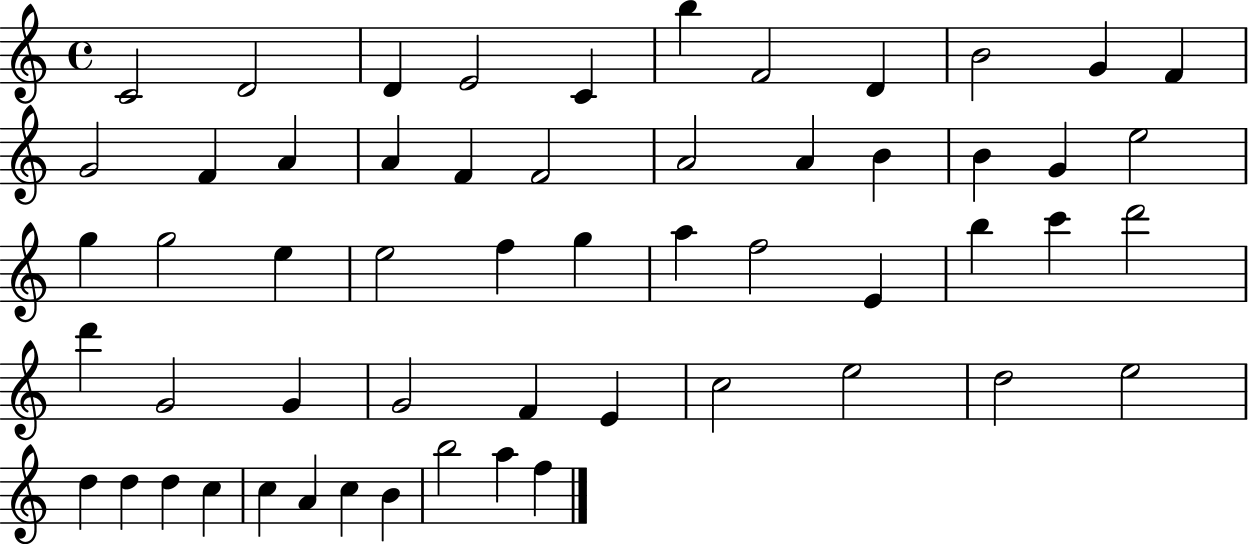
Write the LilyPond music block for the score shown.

{
  \clef treble
  \time 4/4
  \defaultTimeSignature
  \key c \major
  c'2 d'2 | d'4 e'2 c'4 | b''4 f'2 d'4 | b'2 g'4 f'4 | \break g'2 f'4 a'4 | a'4 f'4 f'2 | a'2 a'4 b'4 | b'4 g'4 e''2 | \break g''4 g''2 e''4 | e''2 f''4 g''4 | a''4 f''2 e'4 | b''4 c'''4 d'''2 | \break d'''4 g'2 g'4 | g'2 f'4 e'4 | c''2 e''2 | d''2 e''2 | \break d''4 d''4 d''4 c''4 | c''4 a'4 c''4 b'4 | b''2 a''4 f''4 | \bar "|."
}